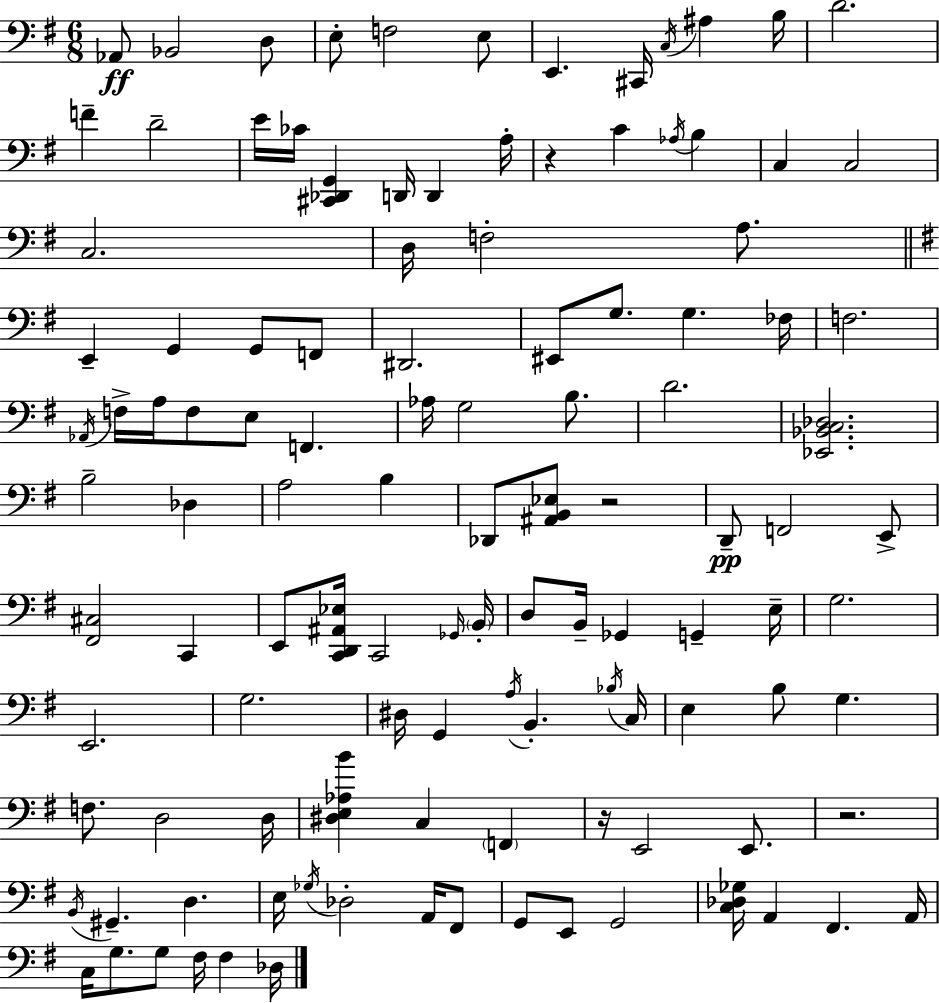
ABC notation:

X:1
T:
M:6/8
L:1/8
K:G clef=bass
!ff!_A,, _B,,4 D, | .E, =F,4 E, | E,,3 ^C,,/2 {/=C,/2} ^A,2 B,/2 | D6 |
!tenuto!=F2 !tenuto!D4 | E/2 _C/2 [^C,,_D,,G,,]2 =D,,/2 =D,,2 .A,/2 | z2 C2 {/_A,/2} B,2 | C,2 C,4 |
C,6 | D,/2 .=F,4 A,3/2 ||
K:Em clef=bass
!tenuto!E,,2 G,,2 G,, =F,, | ^D,,6 | ^E,, G,3/2 G,3 _F,/2 | =F,6 |
{/_A,,/2} !accent!=F,/2 =A,/2 =F, E, =F,,3 | _A,/2 G,4 B,3/2 | D6 | [_E,,_B,,C,_D,]6 |
!tenuto!B,4 _D,2 | A,4 B,2 | _D,, [^A,,B,,_E,] z4 | !pp!!tenuto!D,, =F,,4 !accent!E,, |
[F,,^C,]4 =C,,2 | E,, [C,,D,,^A,,_E,]/2 C,,4 {_G,,/2} .B,,/2 | D, !tenuto!B,,/2 _G,,2 !tenuto!=G,,2 !tenuto!E,/2 | G,6 |
E,,6 | G,6 | ^D,/2 G,,2 {/A,/2} .B,,3 {/_B,/2} C,/2 | E,2 B, G,3 |
=F,3/2 D,4 D,/2 | [^D,E,_A,B]2 C,2 =F,,2 | z/2 E,,4 E,,3/2 | z6 |
{/B,,/2} !tenuto!^G,,3 D,3 | E,/2 {/_G,/2} ._D,4 A,,/2 F,, | G,, E,, G,,4 | [C,_D,_G,]/2 A,,2 F,,3 A,,/2 |
C,/2 G,3/2 G, F,/2 F,2 _D,/2 |]